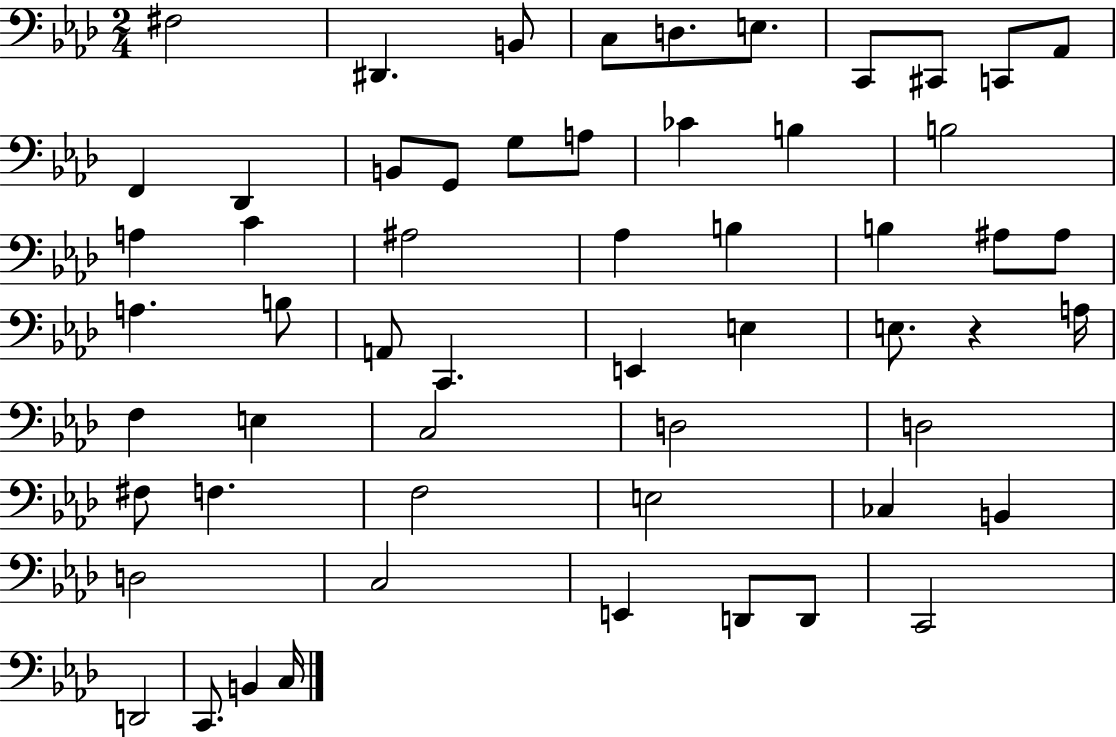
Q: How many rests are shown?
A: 1